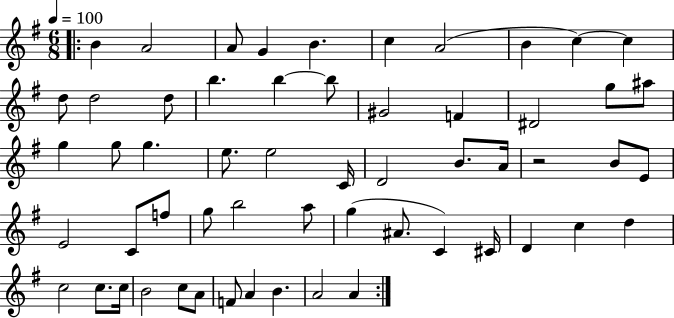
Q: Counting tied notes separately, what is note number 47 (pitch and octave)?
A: C5